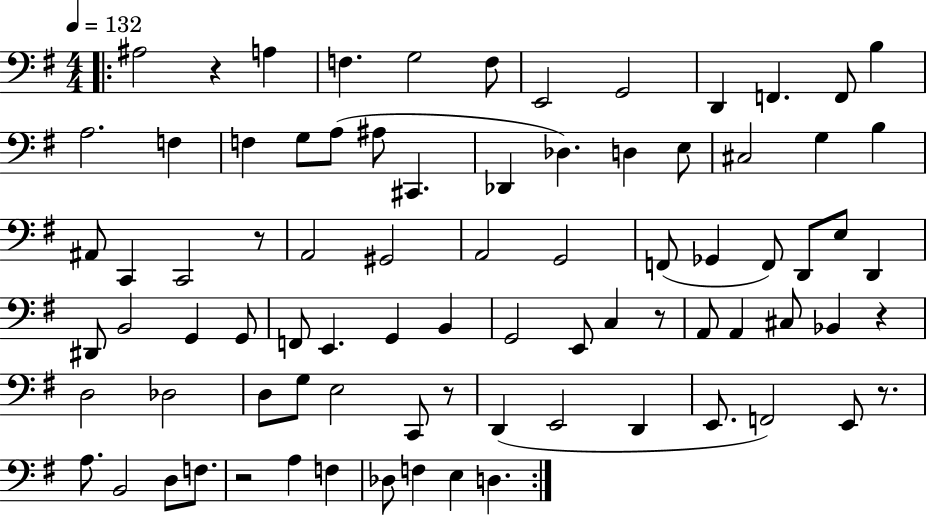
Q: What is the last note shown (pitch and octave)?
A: D3